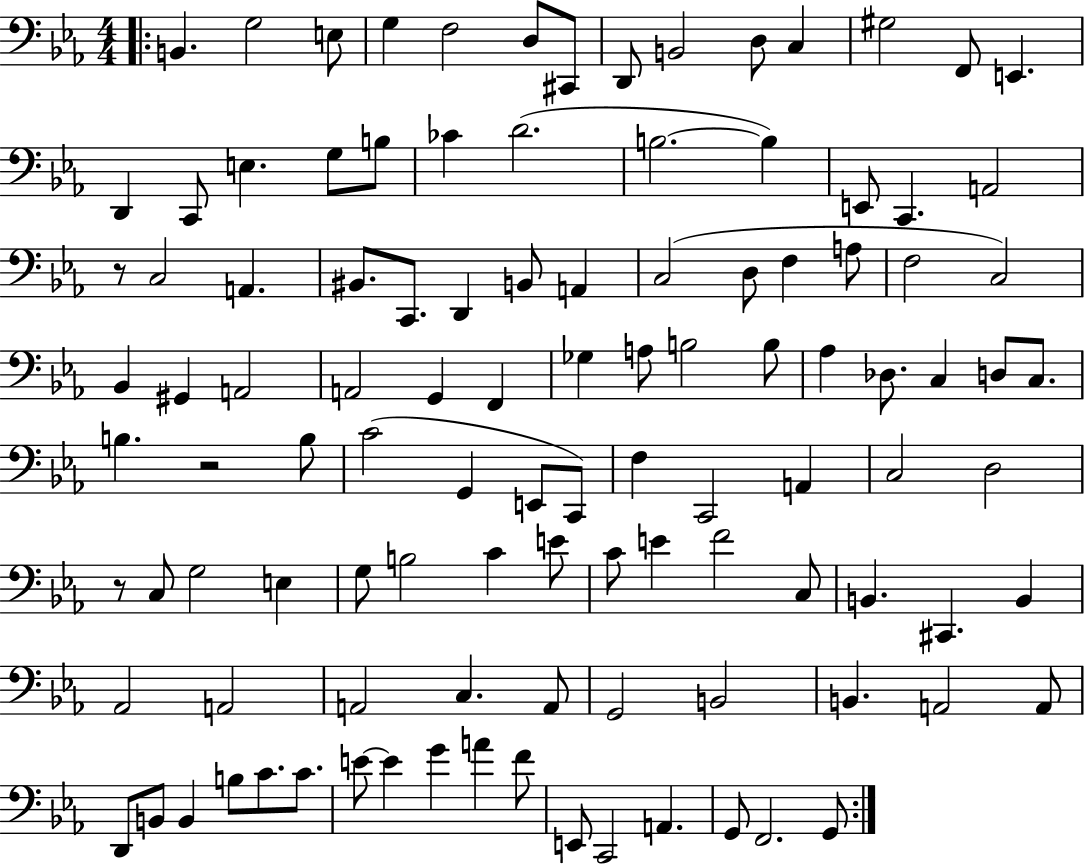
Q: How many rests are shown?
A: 3